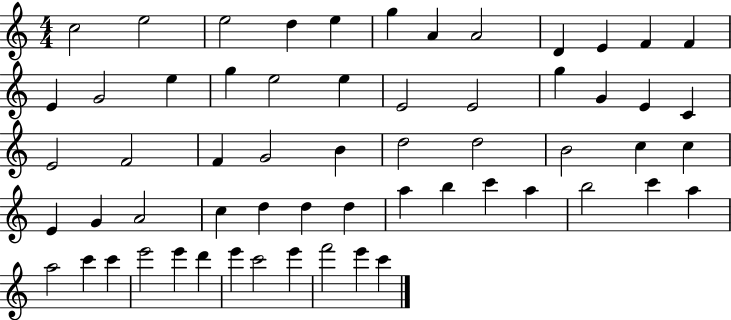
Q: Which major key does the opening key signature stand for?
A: C major